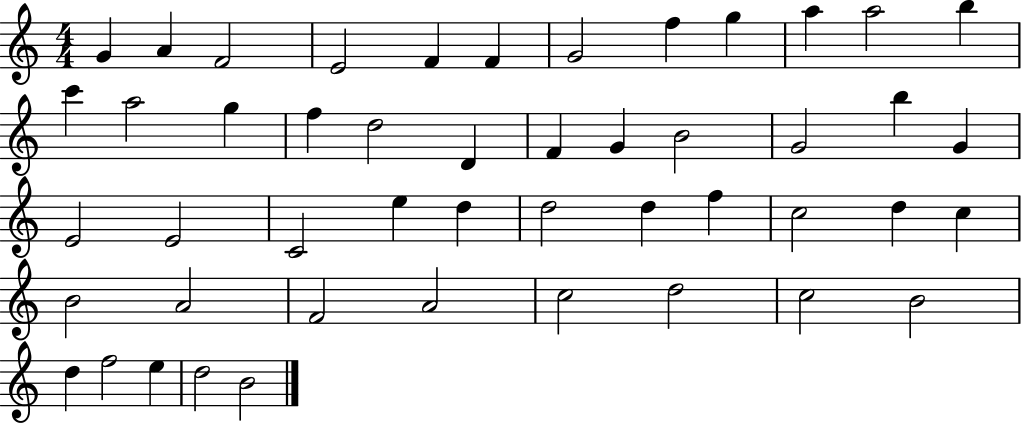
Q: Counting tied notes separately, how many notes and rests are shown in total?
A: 48